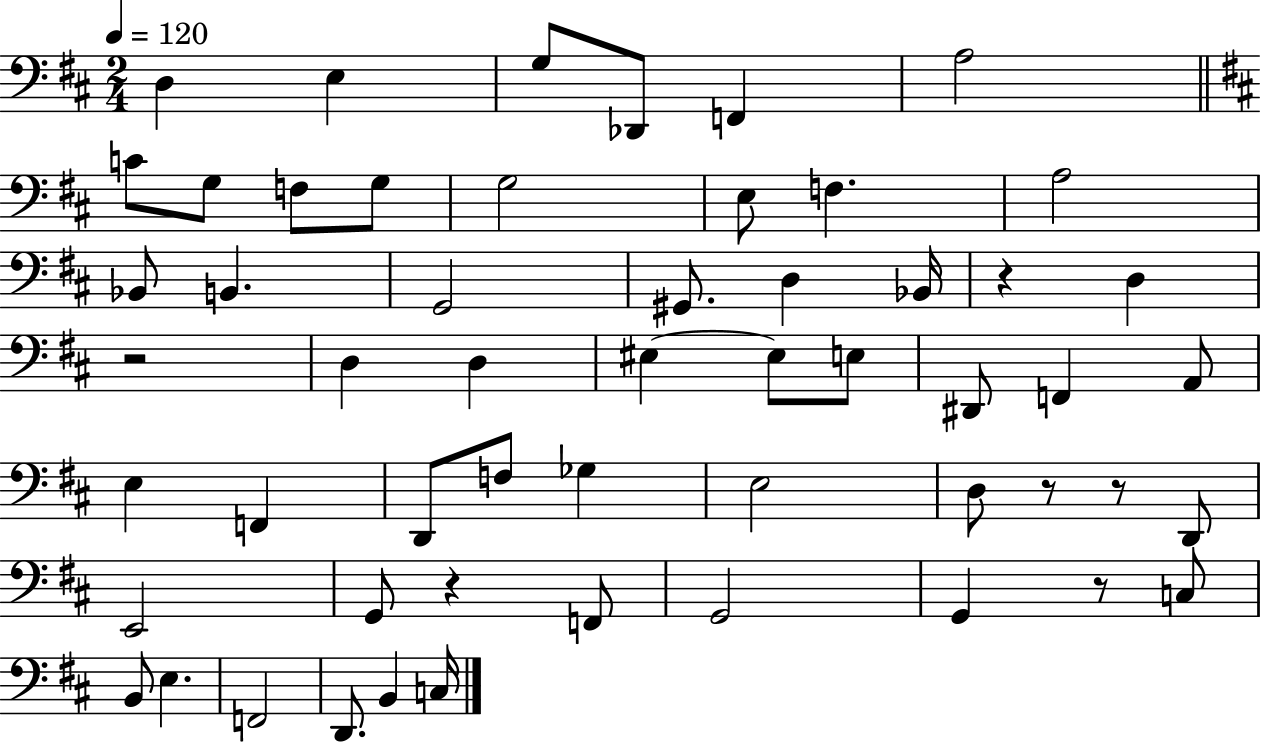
{
  \clef bass
  \numericTimeSignature
  \time 2/4
  \key d \major
  \tempo 4 = 120
  d4 e4 | g8 des,8 f,4 | a2 | \bar "||" \break \key b \minor c'8 g8 f8 g8 | g2 | e8 f4. | a2 | \break bes,8 b,4. | g,2 | gis,8. d4 bes,16 | r4 d4 | \break r2 | d4 d4 | eis4~ eis8 e8 | dis,8 f,4 a,8 | \break e4 f,4 | d,8 f8 ges4 | e2 | d8 r8 r8 d,8 | \break e,2 | g,8 r4 f,8 | g,2 | g,4 r8 c8 | \break b,8 e4. | f,2 | d,8. b,4 c16 | \bar "|."
}